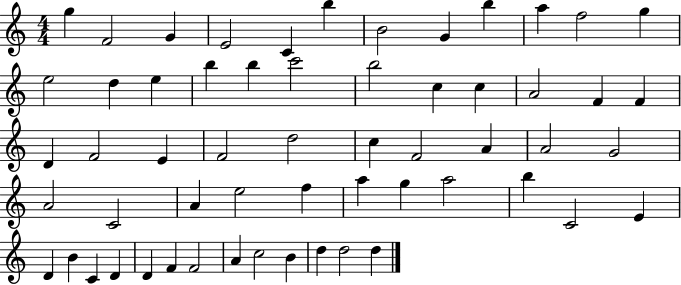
G5/q F4/h G4/q E4/h C4/q B5/q B4/h G4/q B5/q A5/q F5/h G5/q E5/h D5/q E5/q B5/q B5/q C6/h B5/h C5/q C5/q A4/h F4/q F4/q D4/q F4/h E4/q F4/h D5/h C5/q F4/h A4/q A4/h G4/h A4/h C4/h A4/q E5/h F5/q A5/q G5/q A5/h B5/q C4/h E4/q D4/q B4/q C4/q D4/q D4/q F4/q F4/h A4/q C5/h B4/q D5/q D5/h D5/q